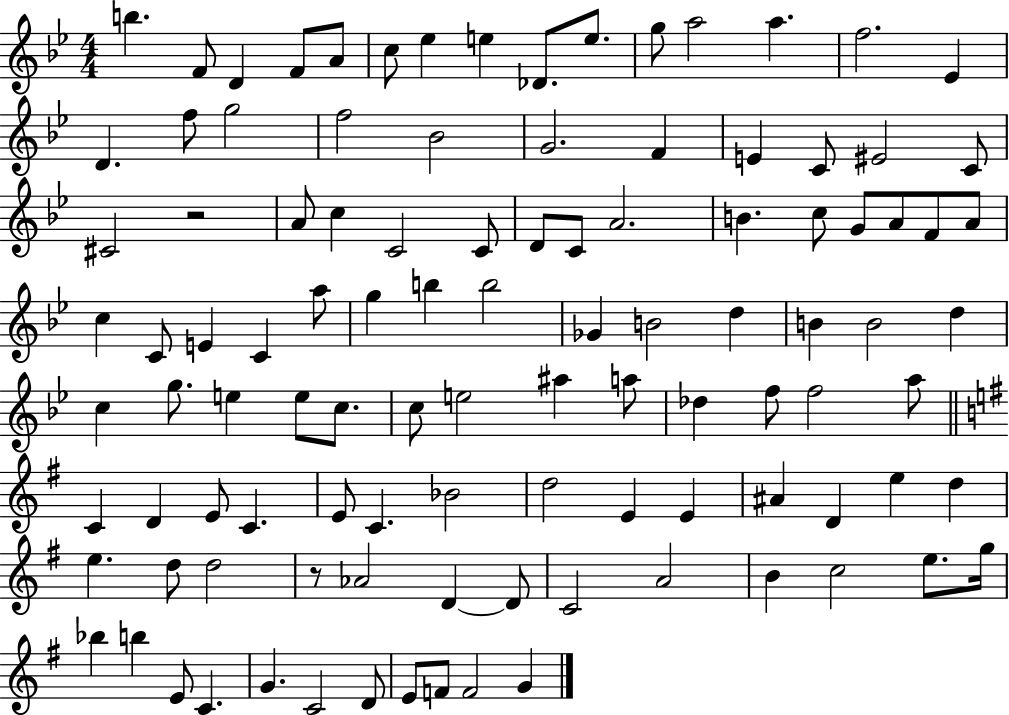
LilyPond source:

{
  \clef treble
  \numericTimeSignature
  \time 4/4
  \key bes \major
  b''4. f'8 d'4 f'8 a'8 | c''8 ees''4 e''4 des'8. e''8. | g''8 a''2 a''4. | f''2. ees'4 | \break d'4. f''8 g''2 | f''2 bes'2 | g'2. f'4 | e'4 c'8 eis'2 c'8 | \break cis'2 r2 | a'8 c''4 c'2 c'8 | d'8 c'8 a'2. | b'4. c''8 g'8 a'8 f'8 a'8 | \break c''4 c'8 e'4 c'4 a''8 | g''4 b''4 b''2 | ges'4 b'2 d''4 | b'4 b'2 d''4 | \break c''4 g''8. e''4 e''8 c''8. | c''8 e''2 ais''4 a''8 | des''4 f''8 f''2 a''8 | \bar "||" \break \key g \major c'4 d'4 e'8 c'4. | e'8 c'4. bes'2 | d''2 e'4 e'4 | ais'4 d'4 e''4 d''4 | \break e''4. d''8 d''2 | r8 aes'2 d'4~ d'8 | c'2 a'2 | b'4 c''2 e''8. g''16 | \break bes''4 b''4 e'8 c'4. | g'4. c'2 d'8 | e'8 f'8 f'2 g'4 | \bar "|."
}